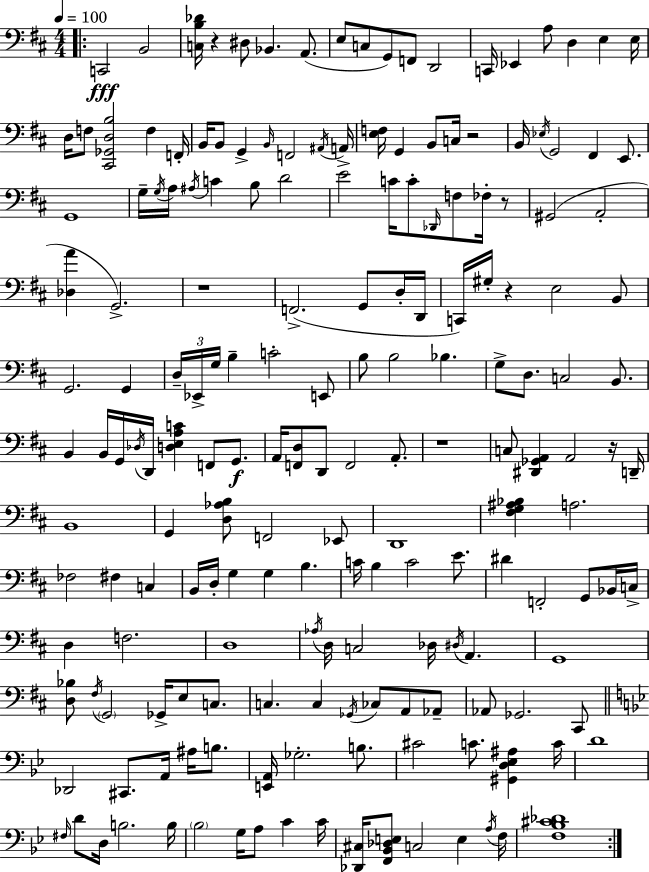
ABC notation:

X:1
T:
M:4/4
L:1/8
Q:1/4=100
K:D clef=bass
|: !fff!=C,,4 B,,4 | [=C,B,_D]/2 z2 ^D, _B,,3 (A,,3/2 | E, =C, G,,) =F,, D,,4 | =C,,/2 _E,,2 A, D,2 =E,2 =E,/2 |
D,/2 =F, [C,,_G,,D,B,]4 =F,2 .=F,,/2 | B,,/2 B,, !accent!G,,2 {B,,/2} =F,,4 {/^A,,/2} !accent!=A,,/2 | [E,=F,]/2 G,,2 B,, =C,/2 z4 | B,,/2 {/_E,/2} G,,4 F,,2 =E,,3/2 |
G,,8 | !tenuto!G,/2 {/G,/2} A,/2 {/^A,/2} =C2 B, D4 | E4 =C/2 .=C {_D,,/2} =F, ._F,/2 z | (^G,,4 .A,,4 |
[_D,A]2 !accent!G,,6) | z8 | (!accent!=F,,6 G,, .D,/2 D,,/2 | =C,,/2) .^G,/2 z2 E,4 B,, |
G,,6 G,,2 | (3!tenuto!D,/2 !accent!_E,,/2 G,/2 !tenuto!B,2 .=C4 =E,, | B, B,4 _B,3 | !accent!G, D,3/2 =C,4 B,,3/2 |
B,,2 B,,/2 G,,/2 {/_D,/2} =D,,/2 [=D,E,A,=C]2 =F,, !f!G,,3/2 | A,,/2 [=F,,D,] D,, =F,,4 .A,,3/2 | z8 | =C, [^D,,_G,,A,,]2 A,,4 z/2 !tenuto!=D,,/2 |
B,,8 | G,,2 [D,_A,B,] =F,,4 _E,, | D,,8 | [F,G,^A,_B,]2 =A,6 |
_F,4 ^F,2 =C,2 | B,,/2 .D,/2 G,2 G,2 B,3 | =C/2 B,2 =C4 E3/2 | ^D2 .=F,,4 G,, _B,,/2 !accent!=C,/2 |
D,2 =F,6 | D,8 | {/_A,/2} D,/2 =C,4 _D,/2 {/^D,/2} =A,,3 | G,,8 |
[D,_B,] {/F,/2} G,,4 !accent!_G,,/2 E, =C,3/2 | =C,3 =C,2 {/_G,,/2} _C, A,, !tenuto!_A,, | _A,, _G,,6 C,, ||
K:Gm clef=bass
_D,,4 ^C,,3/2 A,,/2 ^A,/2 =B,3/2 | [=E,,A,,]/2 ._G,6 =B,3/2 | ^C4 =C3/2 [^G,,D,E,^A,]2 =C/2 | D8 |
{^F,/2} D D,/2 =B,6 =B,/2 | B,4 G,/2 A, C2 C/2 | [_D,,^C,]/2 [F,,B,,_D,=E,] =C,4 =E,2 {/A,/2} F,/2 | [F,B,^C_D]8 :|